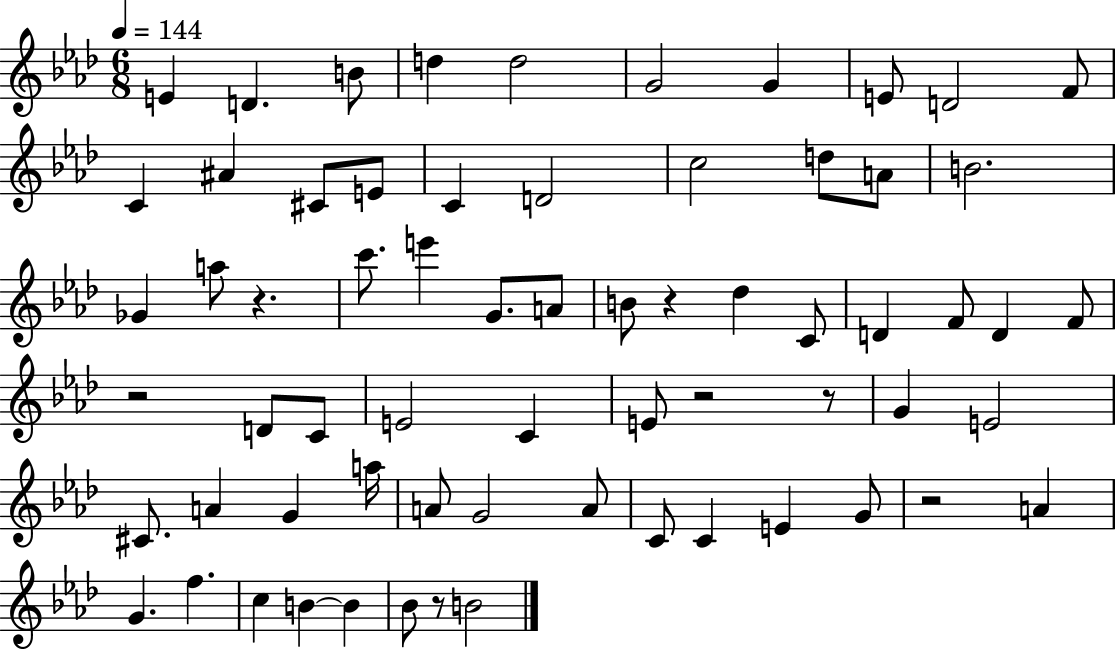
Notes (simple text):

E4/q D4/q. B4/e D5/q D5/h G4/h G4/q E4/e D4/h F4/e C4/q A#4/q C#4/e E4/e C4/q D4/h C5/h D5/e A4/e B4/h. Gb4/q A5/e R/q. C6/e. E6/q G4/e. A4/e B4/e R/q Db5/q C4/e D4/q F4/e D4/q F4/e R/h D4/e C4/e E4/h C4/q E4/e R/h R/e G4/q E4/h C#4/e. A4/q G4/q A5/s A4/e G4/h A4/e C4/e C4/q E4/q G4/e R/h A4/q G4/q. F5/q. C5/q B4/q B4/q Bb4/e R/e B4/h